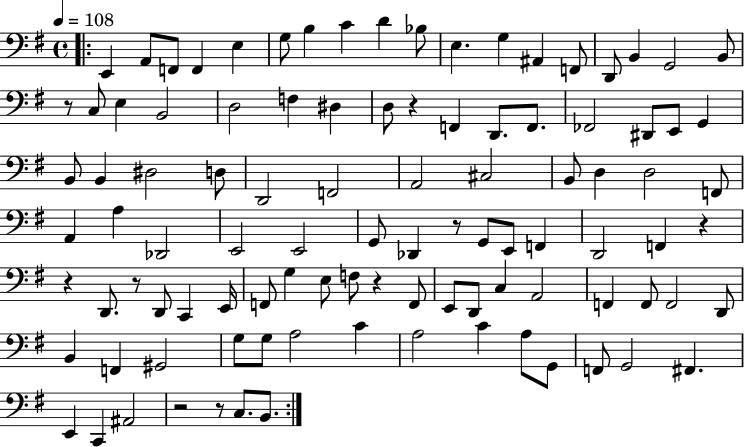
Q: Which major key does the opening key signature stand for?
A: G major